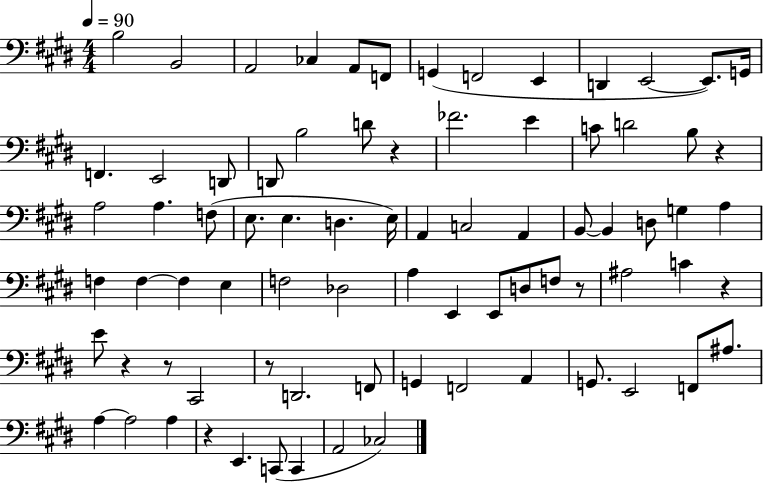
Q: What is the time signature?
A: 4/4